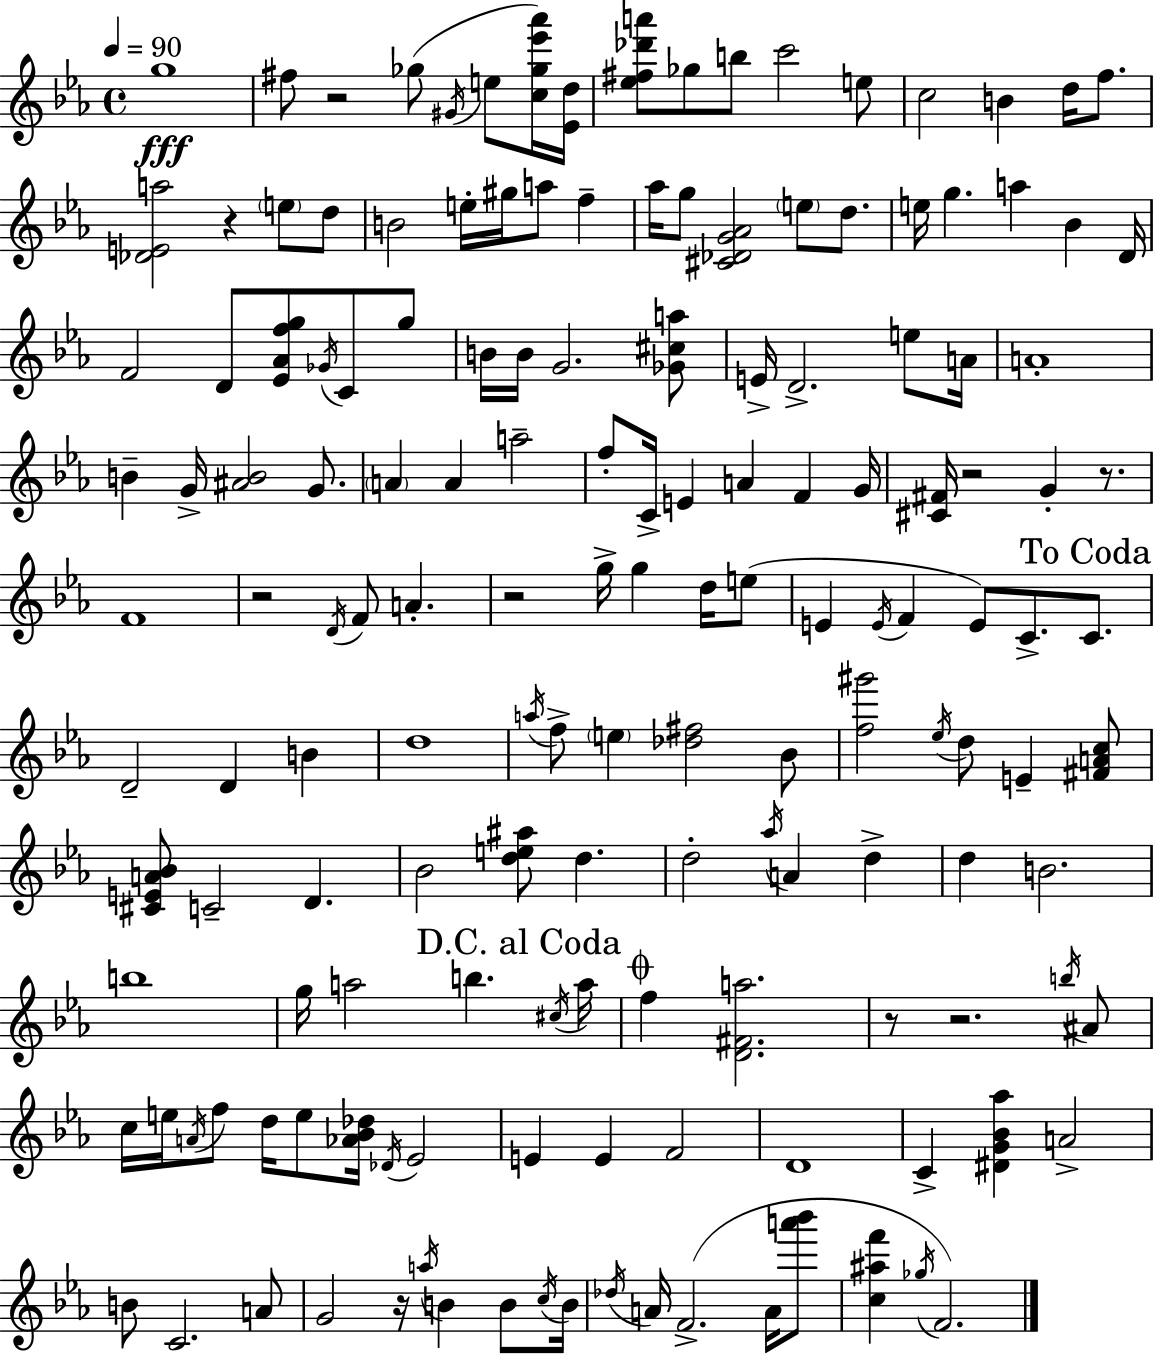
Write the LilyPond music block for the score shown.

{
  \clef treble
  \time 4/4
  \defaultTimeSignature
  \key ees \major
  \tempo 4 = 90
  g''1\fff | fis''8 r2 ges''8( \acciaccatura { gis'16 } e''8 <c'' ges'' ees''' aes'''>16) <ees' d''>16 | <ees'' fis'' des''' a'''>8 ges''8 b''8 c'''2 e''8 | c''2 b'4 d''16 f''8. | \break <des' e' a''>2 r4 \parenthesize e''8 d''8 | b'2 e''16-. gis''16 a''8 f''4-- | aes''16 g''8 <cis' des' g' aes'>2 \parenthesize e''8 d''8. | e''16 g''4. a''4 bes'4 d'16 | \break f'2 d'8 <ees' aes' f'' g''>8 \acciaccatura { ges'16 } c'8 g''8 | b'16 b'16 g'2. <ges' cis'' a''>8 | e'16-> d'2.-> e''8 a'16 | a'1-. | \break b'4-- g'16-> <ais' b'>2 g'8. | \parenthesize a'4 a'4 a''2-- | f''8-. c'16-> e'4 a'4 f'4 g'16 | <cis' fis'>16 r2 g'4-. r8. | \break f'1 | r2 \acciaccatura { d'16 } f'8 a'4.-. | r2 g''16-> g''4 d''16 e''8( | e'4 \acciaccatura { e'16 } f'4 e'8) c'8.-> c'8. | \break \once \override Score.RehearsalMark.break-visibility = #begin-of-line-invisible \once \override Score.RehearsalMark.self-alignment-X = #RIGHT \mark "To Coda" d'2-- d'4 b'4 | d''1 | \acciaccatura { a''16 } f''8-> \parenthesize e''4 <des'' fis''>2 bes'8 | <f'' gis'''>2 \acciaccatura { ees''16 } d''8 e'4-- <fis' a' c''>8 | \break <cis' e' a' bes'>8 c'2-- d'4. | bes'2 <d'' e'' ais''>8 d''4. | d''2-. \acciaccatura { aes''16 } a'4 d''4-> | d''4 b'2. | \break b''1 | g''16 a''2 b''4. \acciaccatura { cis''16 } a''16 | \once \override Score.RehearsalMark.break-visibility = #begin-of-line-invisible \once \override Score.RehearsalMark.self-alignment-X = #RIGHT \mark "D.C. al Coda" <>^\markup { \musicglyph "scripts.coda" } f''4 <d' fis' a''>2. | r8 r2. \acciaccatura { b''16 } ais'8 | \break c''16 e''16 \acciaccatura { a'16 } f''8 d''16 e''8 <aes' bes' des''>16 \acciaccatura { des'16 } ees'2 | e'4 e'4 f'2 | d'1 | c'4-> <dis' g' bes' aes''>4 a'2-> | \break b'8 c'2. a'8 | g'2 r16 \acciaccatura { a''16 } b'4 b'8 \acciaccatura { c''16 } b'16 | \acciaccatura { des''16 } a'16 f'2.->( a'16 <a''' bes'''>8 | <c'' ais'' f'''>4 \acciaccatura { ges''16 }) f'2. | \break \bar "|."
}